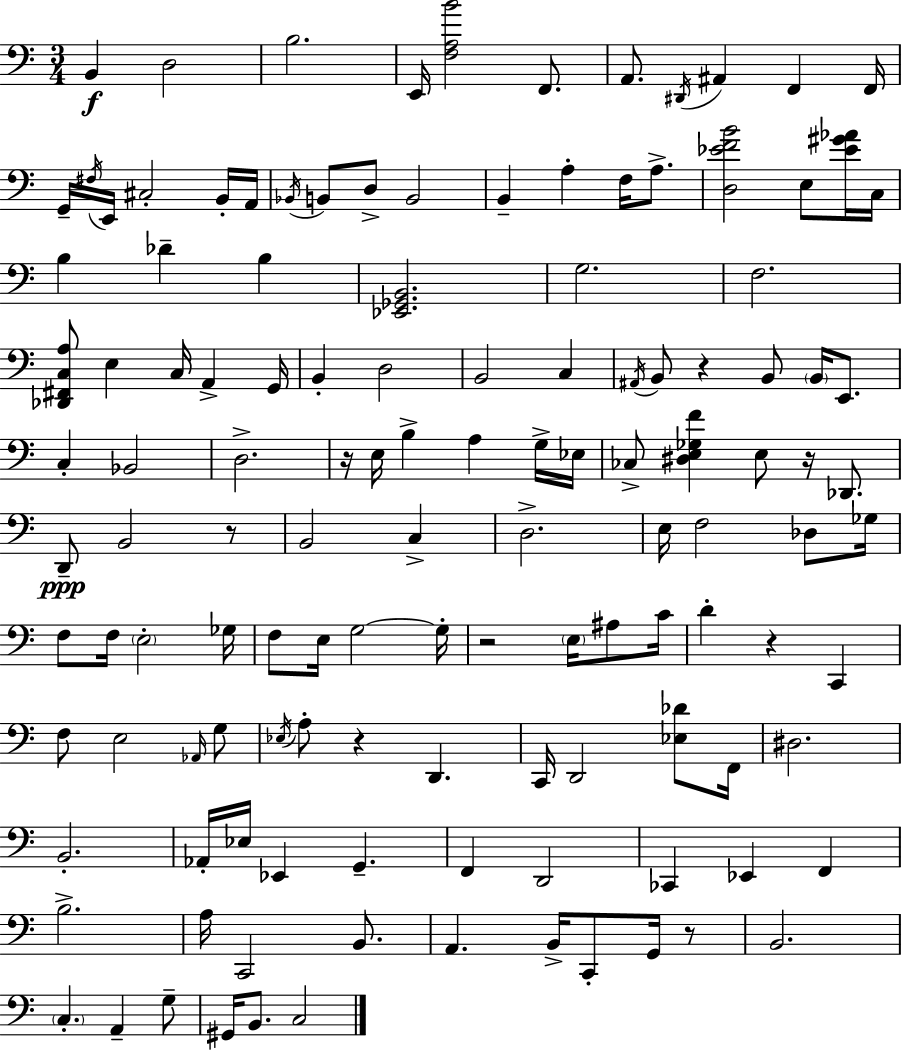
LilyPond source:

{
  \clef bass
  \numericTimeSignature
  \time 3/4
  \key a \minor
  b,4\f d2 | b2. | e,16 <f a b'>2 f,8. | a,8. \acciaccatura { dis,16 } ais,4 f,4 f,16 | \break g,16-- \acciaccatura { fis16 } e,16 cis2-. b,16-. a,16 | \acciaccatura { bes,16 } b,8 d8-> b,2 | b,4-- a4-. f16 a8.-> | <d ees' f' b'>2 e8 <ees' gis' aes'>16 c16 | \break b4 des'4-- b4 | <ees, ges, b,>2. | g2. | f2. | \break <des, fis, c a>8 e4 c16 a,4-> g,16 | b,4-. d2 | b,2 c4 | \acciaccatura { ais,16 } b,8 r4 b,8 \parenthesize b,16 e,8. | \break c4-. bes,2 | d2.-> | r16 e16 b4-> a4 g16-> ees16 | ces8-> <dis e ges f'>4 e8 r16 des,8. | \break d,8--\ppp b,2 r8 | b,2 c4-> | d2.-> | e16 f2 des8 ges16 | \break f8 f16 \parenthesize e2-. ges16 | f8 e16 g2~ g16-. | r2 \parenthesize e16 ais8 c'16 | d'4-. r4 c,4 | \break f8 e2 \grace { aes,16 } g8 | \acciaccatura { ees16 } a8-. r4 d,4. | c,16 d,2 <ees des'>8 f,16 | dis2. | \break b,2.-. | aes,16-. ees16 ees,4 g,4.-- | f,4 d,2 | ces,4 ees,4 f,4 | \break b2.-> | a16 c,2 b,8. | a,4. b,16-> c,8-. g,16 r8 | b,2. | \break \parenthesize c4.-. a,4-- g8-- | gis,16 b,8. c2 | \bar "|."
}